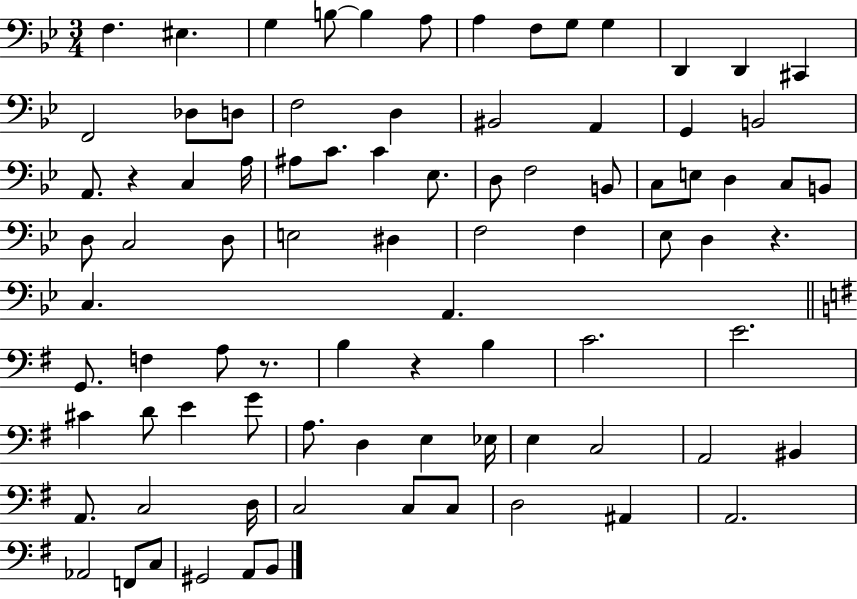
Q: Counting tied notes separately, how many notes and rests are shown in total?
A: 86